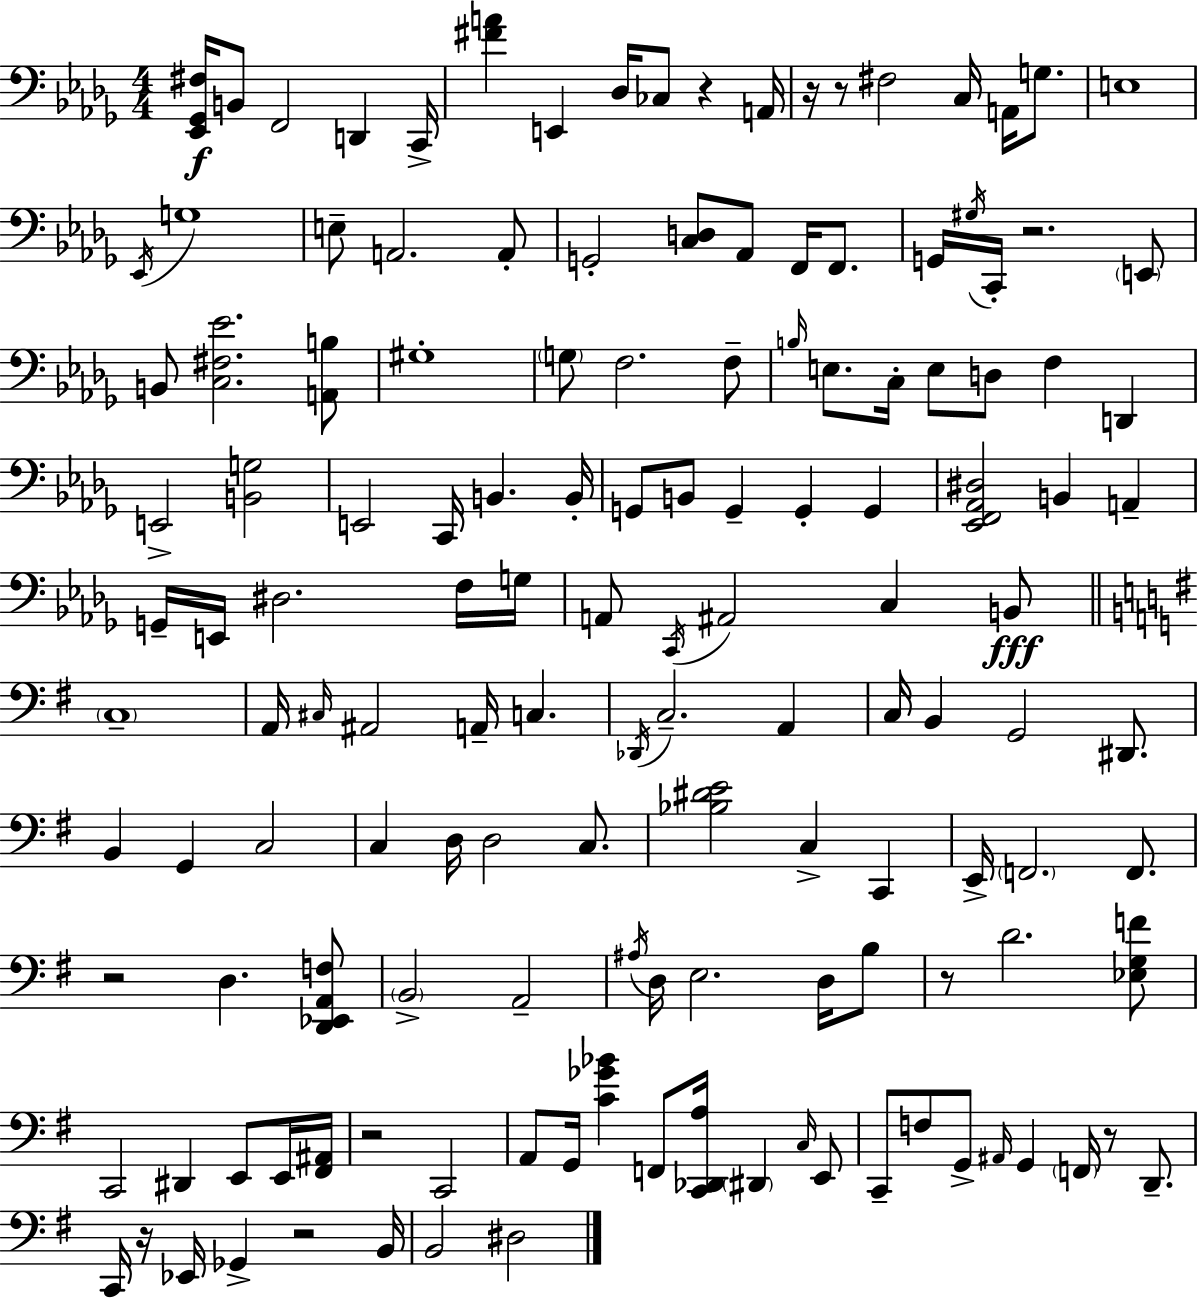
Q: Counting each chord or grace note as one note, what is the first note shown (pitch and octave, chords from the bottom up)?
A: [Eb2,Gb2,F#3]